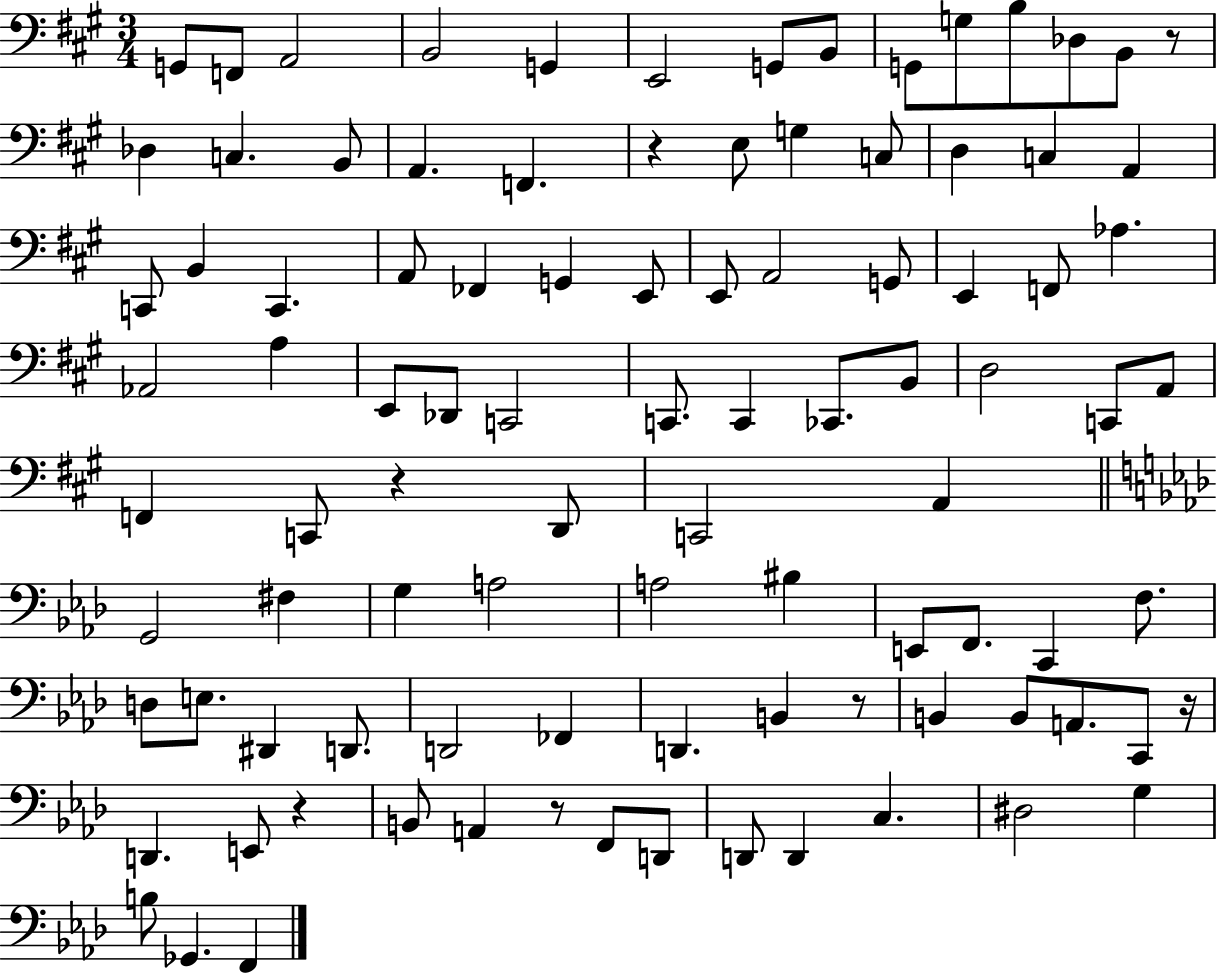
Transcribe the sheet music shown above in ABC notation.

X:1
T:
M:3/4
L:1/8
K:A clef=bass
=G,, =F,, A,,4 | B,,4 =G,,2 | E,,4 =G,, B,, | =G,, =G, B, _D, B,, z |
_D,2 =C,3 B,, | A,,3 =F,,3 | z2 E, =G,2 =C, | D,2 =C,2 A,,2 |
=C,, B,,2 =C,,3 | A,, _F,,2 =G,,2 E,, | E,, A,,4 =G,, | E,,2 =F,, _A,3 |
_A,,4 =A,2 | E,, _D,, =C,,4 | =C,,3/2 =C,,2 _C,,3/2 B,, | D,4 =C,, A,, |
=F,,2 =C,, z2 D,, | =C,,4 A,,2 ||
K:Ab clef=bass
G,,4 ^F,2 | G,2 =A,4 | =A,4 ^B,2 | =E,, F,,3/2 C,,2 F,3/2 |
=D, =E,3/2 ^D,,2 =D,,3/2 | =D,,4 _F,,2 | =D,,3 =B,,2 z | =B,,2 =B,, =A,,3/2 C,, z/2 |
=D,,3 =E,, z2 | =B,, =A,,2 z F,, =D,, | =D,, =D,,2 C,3 | ^D,4 G,2 |
=B, _G,,3 F,,2 |]